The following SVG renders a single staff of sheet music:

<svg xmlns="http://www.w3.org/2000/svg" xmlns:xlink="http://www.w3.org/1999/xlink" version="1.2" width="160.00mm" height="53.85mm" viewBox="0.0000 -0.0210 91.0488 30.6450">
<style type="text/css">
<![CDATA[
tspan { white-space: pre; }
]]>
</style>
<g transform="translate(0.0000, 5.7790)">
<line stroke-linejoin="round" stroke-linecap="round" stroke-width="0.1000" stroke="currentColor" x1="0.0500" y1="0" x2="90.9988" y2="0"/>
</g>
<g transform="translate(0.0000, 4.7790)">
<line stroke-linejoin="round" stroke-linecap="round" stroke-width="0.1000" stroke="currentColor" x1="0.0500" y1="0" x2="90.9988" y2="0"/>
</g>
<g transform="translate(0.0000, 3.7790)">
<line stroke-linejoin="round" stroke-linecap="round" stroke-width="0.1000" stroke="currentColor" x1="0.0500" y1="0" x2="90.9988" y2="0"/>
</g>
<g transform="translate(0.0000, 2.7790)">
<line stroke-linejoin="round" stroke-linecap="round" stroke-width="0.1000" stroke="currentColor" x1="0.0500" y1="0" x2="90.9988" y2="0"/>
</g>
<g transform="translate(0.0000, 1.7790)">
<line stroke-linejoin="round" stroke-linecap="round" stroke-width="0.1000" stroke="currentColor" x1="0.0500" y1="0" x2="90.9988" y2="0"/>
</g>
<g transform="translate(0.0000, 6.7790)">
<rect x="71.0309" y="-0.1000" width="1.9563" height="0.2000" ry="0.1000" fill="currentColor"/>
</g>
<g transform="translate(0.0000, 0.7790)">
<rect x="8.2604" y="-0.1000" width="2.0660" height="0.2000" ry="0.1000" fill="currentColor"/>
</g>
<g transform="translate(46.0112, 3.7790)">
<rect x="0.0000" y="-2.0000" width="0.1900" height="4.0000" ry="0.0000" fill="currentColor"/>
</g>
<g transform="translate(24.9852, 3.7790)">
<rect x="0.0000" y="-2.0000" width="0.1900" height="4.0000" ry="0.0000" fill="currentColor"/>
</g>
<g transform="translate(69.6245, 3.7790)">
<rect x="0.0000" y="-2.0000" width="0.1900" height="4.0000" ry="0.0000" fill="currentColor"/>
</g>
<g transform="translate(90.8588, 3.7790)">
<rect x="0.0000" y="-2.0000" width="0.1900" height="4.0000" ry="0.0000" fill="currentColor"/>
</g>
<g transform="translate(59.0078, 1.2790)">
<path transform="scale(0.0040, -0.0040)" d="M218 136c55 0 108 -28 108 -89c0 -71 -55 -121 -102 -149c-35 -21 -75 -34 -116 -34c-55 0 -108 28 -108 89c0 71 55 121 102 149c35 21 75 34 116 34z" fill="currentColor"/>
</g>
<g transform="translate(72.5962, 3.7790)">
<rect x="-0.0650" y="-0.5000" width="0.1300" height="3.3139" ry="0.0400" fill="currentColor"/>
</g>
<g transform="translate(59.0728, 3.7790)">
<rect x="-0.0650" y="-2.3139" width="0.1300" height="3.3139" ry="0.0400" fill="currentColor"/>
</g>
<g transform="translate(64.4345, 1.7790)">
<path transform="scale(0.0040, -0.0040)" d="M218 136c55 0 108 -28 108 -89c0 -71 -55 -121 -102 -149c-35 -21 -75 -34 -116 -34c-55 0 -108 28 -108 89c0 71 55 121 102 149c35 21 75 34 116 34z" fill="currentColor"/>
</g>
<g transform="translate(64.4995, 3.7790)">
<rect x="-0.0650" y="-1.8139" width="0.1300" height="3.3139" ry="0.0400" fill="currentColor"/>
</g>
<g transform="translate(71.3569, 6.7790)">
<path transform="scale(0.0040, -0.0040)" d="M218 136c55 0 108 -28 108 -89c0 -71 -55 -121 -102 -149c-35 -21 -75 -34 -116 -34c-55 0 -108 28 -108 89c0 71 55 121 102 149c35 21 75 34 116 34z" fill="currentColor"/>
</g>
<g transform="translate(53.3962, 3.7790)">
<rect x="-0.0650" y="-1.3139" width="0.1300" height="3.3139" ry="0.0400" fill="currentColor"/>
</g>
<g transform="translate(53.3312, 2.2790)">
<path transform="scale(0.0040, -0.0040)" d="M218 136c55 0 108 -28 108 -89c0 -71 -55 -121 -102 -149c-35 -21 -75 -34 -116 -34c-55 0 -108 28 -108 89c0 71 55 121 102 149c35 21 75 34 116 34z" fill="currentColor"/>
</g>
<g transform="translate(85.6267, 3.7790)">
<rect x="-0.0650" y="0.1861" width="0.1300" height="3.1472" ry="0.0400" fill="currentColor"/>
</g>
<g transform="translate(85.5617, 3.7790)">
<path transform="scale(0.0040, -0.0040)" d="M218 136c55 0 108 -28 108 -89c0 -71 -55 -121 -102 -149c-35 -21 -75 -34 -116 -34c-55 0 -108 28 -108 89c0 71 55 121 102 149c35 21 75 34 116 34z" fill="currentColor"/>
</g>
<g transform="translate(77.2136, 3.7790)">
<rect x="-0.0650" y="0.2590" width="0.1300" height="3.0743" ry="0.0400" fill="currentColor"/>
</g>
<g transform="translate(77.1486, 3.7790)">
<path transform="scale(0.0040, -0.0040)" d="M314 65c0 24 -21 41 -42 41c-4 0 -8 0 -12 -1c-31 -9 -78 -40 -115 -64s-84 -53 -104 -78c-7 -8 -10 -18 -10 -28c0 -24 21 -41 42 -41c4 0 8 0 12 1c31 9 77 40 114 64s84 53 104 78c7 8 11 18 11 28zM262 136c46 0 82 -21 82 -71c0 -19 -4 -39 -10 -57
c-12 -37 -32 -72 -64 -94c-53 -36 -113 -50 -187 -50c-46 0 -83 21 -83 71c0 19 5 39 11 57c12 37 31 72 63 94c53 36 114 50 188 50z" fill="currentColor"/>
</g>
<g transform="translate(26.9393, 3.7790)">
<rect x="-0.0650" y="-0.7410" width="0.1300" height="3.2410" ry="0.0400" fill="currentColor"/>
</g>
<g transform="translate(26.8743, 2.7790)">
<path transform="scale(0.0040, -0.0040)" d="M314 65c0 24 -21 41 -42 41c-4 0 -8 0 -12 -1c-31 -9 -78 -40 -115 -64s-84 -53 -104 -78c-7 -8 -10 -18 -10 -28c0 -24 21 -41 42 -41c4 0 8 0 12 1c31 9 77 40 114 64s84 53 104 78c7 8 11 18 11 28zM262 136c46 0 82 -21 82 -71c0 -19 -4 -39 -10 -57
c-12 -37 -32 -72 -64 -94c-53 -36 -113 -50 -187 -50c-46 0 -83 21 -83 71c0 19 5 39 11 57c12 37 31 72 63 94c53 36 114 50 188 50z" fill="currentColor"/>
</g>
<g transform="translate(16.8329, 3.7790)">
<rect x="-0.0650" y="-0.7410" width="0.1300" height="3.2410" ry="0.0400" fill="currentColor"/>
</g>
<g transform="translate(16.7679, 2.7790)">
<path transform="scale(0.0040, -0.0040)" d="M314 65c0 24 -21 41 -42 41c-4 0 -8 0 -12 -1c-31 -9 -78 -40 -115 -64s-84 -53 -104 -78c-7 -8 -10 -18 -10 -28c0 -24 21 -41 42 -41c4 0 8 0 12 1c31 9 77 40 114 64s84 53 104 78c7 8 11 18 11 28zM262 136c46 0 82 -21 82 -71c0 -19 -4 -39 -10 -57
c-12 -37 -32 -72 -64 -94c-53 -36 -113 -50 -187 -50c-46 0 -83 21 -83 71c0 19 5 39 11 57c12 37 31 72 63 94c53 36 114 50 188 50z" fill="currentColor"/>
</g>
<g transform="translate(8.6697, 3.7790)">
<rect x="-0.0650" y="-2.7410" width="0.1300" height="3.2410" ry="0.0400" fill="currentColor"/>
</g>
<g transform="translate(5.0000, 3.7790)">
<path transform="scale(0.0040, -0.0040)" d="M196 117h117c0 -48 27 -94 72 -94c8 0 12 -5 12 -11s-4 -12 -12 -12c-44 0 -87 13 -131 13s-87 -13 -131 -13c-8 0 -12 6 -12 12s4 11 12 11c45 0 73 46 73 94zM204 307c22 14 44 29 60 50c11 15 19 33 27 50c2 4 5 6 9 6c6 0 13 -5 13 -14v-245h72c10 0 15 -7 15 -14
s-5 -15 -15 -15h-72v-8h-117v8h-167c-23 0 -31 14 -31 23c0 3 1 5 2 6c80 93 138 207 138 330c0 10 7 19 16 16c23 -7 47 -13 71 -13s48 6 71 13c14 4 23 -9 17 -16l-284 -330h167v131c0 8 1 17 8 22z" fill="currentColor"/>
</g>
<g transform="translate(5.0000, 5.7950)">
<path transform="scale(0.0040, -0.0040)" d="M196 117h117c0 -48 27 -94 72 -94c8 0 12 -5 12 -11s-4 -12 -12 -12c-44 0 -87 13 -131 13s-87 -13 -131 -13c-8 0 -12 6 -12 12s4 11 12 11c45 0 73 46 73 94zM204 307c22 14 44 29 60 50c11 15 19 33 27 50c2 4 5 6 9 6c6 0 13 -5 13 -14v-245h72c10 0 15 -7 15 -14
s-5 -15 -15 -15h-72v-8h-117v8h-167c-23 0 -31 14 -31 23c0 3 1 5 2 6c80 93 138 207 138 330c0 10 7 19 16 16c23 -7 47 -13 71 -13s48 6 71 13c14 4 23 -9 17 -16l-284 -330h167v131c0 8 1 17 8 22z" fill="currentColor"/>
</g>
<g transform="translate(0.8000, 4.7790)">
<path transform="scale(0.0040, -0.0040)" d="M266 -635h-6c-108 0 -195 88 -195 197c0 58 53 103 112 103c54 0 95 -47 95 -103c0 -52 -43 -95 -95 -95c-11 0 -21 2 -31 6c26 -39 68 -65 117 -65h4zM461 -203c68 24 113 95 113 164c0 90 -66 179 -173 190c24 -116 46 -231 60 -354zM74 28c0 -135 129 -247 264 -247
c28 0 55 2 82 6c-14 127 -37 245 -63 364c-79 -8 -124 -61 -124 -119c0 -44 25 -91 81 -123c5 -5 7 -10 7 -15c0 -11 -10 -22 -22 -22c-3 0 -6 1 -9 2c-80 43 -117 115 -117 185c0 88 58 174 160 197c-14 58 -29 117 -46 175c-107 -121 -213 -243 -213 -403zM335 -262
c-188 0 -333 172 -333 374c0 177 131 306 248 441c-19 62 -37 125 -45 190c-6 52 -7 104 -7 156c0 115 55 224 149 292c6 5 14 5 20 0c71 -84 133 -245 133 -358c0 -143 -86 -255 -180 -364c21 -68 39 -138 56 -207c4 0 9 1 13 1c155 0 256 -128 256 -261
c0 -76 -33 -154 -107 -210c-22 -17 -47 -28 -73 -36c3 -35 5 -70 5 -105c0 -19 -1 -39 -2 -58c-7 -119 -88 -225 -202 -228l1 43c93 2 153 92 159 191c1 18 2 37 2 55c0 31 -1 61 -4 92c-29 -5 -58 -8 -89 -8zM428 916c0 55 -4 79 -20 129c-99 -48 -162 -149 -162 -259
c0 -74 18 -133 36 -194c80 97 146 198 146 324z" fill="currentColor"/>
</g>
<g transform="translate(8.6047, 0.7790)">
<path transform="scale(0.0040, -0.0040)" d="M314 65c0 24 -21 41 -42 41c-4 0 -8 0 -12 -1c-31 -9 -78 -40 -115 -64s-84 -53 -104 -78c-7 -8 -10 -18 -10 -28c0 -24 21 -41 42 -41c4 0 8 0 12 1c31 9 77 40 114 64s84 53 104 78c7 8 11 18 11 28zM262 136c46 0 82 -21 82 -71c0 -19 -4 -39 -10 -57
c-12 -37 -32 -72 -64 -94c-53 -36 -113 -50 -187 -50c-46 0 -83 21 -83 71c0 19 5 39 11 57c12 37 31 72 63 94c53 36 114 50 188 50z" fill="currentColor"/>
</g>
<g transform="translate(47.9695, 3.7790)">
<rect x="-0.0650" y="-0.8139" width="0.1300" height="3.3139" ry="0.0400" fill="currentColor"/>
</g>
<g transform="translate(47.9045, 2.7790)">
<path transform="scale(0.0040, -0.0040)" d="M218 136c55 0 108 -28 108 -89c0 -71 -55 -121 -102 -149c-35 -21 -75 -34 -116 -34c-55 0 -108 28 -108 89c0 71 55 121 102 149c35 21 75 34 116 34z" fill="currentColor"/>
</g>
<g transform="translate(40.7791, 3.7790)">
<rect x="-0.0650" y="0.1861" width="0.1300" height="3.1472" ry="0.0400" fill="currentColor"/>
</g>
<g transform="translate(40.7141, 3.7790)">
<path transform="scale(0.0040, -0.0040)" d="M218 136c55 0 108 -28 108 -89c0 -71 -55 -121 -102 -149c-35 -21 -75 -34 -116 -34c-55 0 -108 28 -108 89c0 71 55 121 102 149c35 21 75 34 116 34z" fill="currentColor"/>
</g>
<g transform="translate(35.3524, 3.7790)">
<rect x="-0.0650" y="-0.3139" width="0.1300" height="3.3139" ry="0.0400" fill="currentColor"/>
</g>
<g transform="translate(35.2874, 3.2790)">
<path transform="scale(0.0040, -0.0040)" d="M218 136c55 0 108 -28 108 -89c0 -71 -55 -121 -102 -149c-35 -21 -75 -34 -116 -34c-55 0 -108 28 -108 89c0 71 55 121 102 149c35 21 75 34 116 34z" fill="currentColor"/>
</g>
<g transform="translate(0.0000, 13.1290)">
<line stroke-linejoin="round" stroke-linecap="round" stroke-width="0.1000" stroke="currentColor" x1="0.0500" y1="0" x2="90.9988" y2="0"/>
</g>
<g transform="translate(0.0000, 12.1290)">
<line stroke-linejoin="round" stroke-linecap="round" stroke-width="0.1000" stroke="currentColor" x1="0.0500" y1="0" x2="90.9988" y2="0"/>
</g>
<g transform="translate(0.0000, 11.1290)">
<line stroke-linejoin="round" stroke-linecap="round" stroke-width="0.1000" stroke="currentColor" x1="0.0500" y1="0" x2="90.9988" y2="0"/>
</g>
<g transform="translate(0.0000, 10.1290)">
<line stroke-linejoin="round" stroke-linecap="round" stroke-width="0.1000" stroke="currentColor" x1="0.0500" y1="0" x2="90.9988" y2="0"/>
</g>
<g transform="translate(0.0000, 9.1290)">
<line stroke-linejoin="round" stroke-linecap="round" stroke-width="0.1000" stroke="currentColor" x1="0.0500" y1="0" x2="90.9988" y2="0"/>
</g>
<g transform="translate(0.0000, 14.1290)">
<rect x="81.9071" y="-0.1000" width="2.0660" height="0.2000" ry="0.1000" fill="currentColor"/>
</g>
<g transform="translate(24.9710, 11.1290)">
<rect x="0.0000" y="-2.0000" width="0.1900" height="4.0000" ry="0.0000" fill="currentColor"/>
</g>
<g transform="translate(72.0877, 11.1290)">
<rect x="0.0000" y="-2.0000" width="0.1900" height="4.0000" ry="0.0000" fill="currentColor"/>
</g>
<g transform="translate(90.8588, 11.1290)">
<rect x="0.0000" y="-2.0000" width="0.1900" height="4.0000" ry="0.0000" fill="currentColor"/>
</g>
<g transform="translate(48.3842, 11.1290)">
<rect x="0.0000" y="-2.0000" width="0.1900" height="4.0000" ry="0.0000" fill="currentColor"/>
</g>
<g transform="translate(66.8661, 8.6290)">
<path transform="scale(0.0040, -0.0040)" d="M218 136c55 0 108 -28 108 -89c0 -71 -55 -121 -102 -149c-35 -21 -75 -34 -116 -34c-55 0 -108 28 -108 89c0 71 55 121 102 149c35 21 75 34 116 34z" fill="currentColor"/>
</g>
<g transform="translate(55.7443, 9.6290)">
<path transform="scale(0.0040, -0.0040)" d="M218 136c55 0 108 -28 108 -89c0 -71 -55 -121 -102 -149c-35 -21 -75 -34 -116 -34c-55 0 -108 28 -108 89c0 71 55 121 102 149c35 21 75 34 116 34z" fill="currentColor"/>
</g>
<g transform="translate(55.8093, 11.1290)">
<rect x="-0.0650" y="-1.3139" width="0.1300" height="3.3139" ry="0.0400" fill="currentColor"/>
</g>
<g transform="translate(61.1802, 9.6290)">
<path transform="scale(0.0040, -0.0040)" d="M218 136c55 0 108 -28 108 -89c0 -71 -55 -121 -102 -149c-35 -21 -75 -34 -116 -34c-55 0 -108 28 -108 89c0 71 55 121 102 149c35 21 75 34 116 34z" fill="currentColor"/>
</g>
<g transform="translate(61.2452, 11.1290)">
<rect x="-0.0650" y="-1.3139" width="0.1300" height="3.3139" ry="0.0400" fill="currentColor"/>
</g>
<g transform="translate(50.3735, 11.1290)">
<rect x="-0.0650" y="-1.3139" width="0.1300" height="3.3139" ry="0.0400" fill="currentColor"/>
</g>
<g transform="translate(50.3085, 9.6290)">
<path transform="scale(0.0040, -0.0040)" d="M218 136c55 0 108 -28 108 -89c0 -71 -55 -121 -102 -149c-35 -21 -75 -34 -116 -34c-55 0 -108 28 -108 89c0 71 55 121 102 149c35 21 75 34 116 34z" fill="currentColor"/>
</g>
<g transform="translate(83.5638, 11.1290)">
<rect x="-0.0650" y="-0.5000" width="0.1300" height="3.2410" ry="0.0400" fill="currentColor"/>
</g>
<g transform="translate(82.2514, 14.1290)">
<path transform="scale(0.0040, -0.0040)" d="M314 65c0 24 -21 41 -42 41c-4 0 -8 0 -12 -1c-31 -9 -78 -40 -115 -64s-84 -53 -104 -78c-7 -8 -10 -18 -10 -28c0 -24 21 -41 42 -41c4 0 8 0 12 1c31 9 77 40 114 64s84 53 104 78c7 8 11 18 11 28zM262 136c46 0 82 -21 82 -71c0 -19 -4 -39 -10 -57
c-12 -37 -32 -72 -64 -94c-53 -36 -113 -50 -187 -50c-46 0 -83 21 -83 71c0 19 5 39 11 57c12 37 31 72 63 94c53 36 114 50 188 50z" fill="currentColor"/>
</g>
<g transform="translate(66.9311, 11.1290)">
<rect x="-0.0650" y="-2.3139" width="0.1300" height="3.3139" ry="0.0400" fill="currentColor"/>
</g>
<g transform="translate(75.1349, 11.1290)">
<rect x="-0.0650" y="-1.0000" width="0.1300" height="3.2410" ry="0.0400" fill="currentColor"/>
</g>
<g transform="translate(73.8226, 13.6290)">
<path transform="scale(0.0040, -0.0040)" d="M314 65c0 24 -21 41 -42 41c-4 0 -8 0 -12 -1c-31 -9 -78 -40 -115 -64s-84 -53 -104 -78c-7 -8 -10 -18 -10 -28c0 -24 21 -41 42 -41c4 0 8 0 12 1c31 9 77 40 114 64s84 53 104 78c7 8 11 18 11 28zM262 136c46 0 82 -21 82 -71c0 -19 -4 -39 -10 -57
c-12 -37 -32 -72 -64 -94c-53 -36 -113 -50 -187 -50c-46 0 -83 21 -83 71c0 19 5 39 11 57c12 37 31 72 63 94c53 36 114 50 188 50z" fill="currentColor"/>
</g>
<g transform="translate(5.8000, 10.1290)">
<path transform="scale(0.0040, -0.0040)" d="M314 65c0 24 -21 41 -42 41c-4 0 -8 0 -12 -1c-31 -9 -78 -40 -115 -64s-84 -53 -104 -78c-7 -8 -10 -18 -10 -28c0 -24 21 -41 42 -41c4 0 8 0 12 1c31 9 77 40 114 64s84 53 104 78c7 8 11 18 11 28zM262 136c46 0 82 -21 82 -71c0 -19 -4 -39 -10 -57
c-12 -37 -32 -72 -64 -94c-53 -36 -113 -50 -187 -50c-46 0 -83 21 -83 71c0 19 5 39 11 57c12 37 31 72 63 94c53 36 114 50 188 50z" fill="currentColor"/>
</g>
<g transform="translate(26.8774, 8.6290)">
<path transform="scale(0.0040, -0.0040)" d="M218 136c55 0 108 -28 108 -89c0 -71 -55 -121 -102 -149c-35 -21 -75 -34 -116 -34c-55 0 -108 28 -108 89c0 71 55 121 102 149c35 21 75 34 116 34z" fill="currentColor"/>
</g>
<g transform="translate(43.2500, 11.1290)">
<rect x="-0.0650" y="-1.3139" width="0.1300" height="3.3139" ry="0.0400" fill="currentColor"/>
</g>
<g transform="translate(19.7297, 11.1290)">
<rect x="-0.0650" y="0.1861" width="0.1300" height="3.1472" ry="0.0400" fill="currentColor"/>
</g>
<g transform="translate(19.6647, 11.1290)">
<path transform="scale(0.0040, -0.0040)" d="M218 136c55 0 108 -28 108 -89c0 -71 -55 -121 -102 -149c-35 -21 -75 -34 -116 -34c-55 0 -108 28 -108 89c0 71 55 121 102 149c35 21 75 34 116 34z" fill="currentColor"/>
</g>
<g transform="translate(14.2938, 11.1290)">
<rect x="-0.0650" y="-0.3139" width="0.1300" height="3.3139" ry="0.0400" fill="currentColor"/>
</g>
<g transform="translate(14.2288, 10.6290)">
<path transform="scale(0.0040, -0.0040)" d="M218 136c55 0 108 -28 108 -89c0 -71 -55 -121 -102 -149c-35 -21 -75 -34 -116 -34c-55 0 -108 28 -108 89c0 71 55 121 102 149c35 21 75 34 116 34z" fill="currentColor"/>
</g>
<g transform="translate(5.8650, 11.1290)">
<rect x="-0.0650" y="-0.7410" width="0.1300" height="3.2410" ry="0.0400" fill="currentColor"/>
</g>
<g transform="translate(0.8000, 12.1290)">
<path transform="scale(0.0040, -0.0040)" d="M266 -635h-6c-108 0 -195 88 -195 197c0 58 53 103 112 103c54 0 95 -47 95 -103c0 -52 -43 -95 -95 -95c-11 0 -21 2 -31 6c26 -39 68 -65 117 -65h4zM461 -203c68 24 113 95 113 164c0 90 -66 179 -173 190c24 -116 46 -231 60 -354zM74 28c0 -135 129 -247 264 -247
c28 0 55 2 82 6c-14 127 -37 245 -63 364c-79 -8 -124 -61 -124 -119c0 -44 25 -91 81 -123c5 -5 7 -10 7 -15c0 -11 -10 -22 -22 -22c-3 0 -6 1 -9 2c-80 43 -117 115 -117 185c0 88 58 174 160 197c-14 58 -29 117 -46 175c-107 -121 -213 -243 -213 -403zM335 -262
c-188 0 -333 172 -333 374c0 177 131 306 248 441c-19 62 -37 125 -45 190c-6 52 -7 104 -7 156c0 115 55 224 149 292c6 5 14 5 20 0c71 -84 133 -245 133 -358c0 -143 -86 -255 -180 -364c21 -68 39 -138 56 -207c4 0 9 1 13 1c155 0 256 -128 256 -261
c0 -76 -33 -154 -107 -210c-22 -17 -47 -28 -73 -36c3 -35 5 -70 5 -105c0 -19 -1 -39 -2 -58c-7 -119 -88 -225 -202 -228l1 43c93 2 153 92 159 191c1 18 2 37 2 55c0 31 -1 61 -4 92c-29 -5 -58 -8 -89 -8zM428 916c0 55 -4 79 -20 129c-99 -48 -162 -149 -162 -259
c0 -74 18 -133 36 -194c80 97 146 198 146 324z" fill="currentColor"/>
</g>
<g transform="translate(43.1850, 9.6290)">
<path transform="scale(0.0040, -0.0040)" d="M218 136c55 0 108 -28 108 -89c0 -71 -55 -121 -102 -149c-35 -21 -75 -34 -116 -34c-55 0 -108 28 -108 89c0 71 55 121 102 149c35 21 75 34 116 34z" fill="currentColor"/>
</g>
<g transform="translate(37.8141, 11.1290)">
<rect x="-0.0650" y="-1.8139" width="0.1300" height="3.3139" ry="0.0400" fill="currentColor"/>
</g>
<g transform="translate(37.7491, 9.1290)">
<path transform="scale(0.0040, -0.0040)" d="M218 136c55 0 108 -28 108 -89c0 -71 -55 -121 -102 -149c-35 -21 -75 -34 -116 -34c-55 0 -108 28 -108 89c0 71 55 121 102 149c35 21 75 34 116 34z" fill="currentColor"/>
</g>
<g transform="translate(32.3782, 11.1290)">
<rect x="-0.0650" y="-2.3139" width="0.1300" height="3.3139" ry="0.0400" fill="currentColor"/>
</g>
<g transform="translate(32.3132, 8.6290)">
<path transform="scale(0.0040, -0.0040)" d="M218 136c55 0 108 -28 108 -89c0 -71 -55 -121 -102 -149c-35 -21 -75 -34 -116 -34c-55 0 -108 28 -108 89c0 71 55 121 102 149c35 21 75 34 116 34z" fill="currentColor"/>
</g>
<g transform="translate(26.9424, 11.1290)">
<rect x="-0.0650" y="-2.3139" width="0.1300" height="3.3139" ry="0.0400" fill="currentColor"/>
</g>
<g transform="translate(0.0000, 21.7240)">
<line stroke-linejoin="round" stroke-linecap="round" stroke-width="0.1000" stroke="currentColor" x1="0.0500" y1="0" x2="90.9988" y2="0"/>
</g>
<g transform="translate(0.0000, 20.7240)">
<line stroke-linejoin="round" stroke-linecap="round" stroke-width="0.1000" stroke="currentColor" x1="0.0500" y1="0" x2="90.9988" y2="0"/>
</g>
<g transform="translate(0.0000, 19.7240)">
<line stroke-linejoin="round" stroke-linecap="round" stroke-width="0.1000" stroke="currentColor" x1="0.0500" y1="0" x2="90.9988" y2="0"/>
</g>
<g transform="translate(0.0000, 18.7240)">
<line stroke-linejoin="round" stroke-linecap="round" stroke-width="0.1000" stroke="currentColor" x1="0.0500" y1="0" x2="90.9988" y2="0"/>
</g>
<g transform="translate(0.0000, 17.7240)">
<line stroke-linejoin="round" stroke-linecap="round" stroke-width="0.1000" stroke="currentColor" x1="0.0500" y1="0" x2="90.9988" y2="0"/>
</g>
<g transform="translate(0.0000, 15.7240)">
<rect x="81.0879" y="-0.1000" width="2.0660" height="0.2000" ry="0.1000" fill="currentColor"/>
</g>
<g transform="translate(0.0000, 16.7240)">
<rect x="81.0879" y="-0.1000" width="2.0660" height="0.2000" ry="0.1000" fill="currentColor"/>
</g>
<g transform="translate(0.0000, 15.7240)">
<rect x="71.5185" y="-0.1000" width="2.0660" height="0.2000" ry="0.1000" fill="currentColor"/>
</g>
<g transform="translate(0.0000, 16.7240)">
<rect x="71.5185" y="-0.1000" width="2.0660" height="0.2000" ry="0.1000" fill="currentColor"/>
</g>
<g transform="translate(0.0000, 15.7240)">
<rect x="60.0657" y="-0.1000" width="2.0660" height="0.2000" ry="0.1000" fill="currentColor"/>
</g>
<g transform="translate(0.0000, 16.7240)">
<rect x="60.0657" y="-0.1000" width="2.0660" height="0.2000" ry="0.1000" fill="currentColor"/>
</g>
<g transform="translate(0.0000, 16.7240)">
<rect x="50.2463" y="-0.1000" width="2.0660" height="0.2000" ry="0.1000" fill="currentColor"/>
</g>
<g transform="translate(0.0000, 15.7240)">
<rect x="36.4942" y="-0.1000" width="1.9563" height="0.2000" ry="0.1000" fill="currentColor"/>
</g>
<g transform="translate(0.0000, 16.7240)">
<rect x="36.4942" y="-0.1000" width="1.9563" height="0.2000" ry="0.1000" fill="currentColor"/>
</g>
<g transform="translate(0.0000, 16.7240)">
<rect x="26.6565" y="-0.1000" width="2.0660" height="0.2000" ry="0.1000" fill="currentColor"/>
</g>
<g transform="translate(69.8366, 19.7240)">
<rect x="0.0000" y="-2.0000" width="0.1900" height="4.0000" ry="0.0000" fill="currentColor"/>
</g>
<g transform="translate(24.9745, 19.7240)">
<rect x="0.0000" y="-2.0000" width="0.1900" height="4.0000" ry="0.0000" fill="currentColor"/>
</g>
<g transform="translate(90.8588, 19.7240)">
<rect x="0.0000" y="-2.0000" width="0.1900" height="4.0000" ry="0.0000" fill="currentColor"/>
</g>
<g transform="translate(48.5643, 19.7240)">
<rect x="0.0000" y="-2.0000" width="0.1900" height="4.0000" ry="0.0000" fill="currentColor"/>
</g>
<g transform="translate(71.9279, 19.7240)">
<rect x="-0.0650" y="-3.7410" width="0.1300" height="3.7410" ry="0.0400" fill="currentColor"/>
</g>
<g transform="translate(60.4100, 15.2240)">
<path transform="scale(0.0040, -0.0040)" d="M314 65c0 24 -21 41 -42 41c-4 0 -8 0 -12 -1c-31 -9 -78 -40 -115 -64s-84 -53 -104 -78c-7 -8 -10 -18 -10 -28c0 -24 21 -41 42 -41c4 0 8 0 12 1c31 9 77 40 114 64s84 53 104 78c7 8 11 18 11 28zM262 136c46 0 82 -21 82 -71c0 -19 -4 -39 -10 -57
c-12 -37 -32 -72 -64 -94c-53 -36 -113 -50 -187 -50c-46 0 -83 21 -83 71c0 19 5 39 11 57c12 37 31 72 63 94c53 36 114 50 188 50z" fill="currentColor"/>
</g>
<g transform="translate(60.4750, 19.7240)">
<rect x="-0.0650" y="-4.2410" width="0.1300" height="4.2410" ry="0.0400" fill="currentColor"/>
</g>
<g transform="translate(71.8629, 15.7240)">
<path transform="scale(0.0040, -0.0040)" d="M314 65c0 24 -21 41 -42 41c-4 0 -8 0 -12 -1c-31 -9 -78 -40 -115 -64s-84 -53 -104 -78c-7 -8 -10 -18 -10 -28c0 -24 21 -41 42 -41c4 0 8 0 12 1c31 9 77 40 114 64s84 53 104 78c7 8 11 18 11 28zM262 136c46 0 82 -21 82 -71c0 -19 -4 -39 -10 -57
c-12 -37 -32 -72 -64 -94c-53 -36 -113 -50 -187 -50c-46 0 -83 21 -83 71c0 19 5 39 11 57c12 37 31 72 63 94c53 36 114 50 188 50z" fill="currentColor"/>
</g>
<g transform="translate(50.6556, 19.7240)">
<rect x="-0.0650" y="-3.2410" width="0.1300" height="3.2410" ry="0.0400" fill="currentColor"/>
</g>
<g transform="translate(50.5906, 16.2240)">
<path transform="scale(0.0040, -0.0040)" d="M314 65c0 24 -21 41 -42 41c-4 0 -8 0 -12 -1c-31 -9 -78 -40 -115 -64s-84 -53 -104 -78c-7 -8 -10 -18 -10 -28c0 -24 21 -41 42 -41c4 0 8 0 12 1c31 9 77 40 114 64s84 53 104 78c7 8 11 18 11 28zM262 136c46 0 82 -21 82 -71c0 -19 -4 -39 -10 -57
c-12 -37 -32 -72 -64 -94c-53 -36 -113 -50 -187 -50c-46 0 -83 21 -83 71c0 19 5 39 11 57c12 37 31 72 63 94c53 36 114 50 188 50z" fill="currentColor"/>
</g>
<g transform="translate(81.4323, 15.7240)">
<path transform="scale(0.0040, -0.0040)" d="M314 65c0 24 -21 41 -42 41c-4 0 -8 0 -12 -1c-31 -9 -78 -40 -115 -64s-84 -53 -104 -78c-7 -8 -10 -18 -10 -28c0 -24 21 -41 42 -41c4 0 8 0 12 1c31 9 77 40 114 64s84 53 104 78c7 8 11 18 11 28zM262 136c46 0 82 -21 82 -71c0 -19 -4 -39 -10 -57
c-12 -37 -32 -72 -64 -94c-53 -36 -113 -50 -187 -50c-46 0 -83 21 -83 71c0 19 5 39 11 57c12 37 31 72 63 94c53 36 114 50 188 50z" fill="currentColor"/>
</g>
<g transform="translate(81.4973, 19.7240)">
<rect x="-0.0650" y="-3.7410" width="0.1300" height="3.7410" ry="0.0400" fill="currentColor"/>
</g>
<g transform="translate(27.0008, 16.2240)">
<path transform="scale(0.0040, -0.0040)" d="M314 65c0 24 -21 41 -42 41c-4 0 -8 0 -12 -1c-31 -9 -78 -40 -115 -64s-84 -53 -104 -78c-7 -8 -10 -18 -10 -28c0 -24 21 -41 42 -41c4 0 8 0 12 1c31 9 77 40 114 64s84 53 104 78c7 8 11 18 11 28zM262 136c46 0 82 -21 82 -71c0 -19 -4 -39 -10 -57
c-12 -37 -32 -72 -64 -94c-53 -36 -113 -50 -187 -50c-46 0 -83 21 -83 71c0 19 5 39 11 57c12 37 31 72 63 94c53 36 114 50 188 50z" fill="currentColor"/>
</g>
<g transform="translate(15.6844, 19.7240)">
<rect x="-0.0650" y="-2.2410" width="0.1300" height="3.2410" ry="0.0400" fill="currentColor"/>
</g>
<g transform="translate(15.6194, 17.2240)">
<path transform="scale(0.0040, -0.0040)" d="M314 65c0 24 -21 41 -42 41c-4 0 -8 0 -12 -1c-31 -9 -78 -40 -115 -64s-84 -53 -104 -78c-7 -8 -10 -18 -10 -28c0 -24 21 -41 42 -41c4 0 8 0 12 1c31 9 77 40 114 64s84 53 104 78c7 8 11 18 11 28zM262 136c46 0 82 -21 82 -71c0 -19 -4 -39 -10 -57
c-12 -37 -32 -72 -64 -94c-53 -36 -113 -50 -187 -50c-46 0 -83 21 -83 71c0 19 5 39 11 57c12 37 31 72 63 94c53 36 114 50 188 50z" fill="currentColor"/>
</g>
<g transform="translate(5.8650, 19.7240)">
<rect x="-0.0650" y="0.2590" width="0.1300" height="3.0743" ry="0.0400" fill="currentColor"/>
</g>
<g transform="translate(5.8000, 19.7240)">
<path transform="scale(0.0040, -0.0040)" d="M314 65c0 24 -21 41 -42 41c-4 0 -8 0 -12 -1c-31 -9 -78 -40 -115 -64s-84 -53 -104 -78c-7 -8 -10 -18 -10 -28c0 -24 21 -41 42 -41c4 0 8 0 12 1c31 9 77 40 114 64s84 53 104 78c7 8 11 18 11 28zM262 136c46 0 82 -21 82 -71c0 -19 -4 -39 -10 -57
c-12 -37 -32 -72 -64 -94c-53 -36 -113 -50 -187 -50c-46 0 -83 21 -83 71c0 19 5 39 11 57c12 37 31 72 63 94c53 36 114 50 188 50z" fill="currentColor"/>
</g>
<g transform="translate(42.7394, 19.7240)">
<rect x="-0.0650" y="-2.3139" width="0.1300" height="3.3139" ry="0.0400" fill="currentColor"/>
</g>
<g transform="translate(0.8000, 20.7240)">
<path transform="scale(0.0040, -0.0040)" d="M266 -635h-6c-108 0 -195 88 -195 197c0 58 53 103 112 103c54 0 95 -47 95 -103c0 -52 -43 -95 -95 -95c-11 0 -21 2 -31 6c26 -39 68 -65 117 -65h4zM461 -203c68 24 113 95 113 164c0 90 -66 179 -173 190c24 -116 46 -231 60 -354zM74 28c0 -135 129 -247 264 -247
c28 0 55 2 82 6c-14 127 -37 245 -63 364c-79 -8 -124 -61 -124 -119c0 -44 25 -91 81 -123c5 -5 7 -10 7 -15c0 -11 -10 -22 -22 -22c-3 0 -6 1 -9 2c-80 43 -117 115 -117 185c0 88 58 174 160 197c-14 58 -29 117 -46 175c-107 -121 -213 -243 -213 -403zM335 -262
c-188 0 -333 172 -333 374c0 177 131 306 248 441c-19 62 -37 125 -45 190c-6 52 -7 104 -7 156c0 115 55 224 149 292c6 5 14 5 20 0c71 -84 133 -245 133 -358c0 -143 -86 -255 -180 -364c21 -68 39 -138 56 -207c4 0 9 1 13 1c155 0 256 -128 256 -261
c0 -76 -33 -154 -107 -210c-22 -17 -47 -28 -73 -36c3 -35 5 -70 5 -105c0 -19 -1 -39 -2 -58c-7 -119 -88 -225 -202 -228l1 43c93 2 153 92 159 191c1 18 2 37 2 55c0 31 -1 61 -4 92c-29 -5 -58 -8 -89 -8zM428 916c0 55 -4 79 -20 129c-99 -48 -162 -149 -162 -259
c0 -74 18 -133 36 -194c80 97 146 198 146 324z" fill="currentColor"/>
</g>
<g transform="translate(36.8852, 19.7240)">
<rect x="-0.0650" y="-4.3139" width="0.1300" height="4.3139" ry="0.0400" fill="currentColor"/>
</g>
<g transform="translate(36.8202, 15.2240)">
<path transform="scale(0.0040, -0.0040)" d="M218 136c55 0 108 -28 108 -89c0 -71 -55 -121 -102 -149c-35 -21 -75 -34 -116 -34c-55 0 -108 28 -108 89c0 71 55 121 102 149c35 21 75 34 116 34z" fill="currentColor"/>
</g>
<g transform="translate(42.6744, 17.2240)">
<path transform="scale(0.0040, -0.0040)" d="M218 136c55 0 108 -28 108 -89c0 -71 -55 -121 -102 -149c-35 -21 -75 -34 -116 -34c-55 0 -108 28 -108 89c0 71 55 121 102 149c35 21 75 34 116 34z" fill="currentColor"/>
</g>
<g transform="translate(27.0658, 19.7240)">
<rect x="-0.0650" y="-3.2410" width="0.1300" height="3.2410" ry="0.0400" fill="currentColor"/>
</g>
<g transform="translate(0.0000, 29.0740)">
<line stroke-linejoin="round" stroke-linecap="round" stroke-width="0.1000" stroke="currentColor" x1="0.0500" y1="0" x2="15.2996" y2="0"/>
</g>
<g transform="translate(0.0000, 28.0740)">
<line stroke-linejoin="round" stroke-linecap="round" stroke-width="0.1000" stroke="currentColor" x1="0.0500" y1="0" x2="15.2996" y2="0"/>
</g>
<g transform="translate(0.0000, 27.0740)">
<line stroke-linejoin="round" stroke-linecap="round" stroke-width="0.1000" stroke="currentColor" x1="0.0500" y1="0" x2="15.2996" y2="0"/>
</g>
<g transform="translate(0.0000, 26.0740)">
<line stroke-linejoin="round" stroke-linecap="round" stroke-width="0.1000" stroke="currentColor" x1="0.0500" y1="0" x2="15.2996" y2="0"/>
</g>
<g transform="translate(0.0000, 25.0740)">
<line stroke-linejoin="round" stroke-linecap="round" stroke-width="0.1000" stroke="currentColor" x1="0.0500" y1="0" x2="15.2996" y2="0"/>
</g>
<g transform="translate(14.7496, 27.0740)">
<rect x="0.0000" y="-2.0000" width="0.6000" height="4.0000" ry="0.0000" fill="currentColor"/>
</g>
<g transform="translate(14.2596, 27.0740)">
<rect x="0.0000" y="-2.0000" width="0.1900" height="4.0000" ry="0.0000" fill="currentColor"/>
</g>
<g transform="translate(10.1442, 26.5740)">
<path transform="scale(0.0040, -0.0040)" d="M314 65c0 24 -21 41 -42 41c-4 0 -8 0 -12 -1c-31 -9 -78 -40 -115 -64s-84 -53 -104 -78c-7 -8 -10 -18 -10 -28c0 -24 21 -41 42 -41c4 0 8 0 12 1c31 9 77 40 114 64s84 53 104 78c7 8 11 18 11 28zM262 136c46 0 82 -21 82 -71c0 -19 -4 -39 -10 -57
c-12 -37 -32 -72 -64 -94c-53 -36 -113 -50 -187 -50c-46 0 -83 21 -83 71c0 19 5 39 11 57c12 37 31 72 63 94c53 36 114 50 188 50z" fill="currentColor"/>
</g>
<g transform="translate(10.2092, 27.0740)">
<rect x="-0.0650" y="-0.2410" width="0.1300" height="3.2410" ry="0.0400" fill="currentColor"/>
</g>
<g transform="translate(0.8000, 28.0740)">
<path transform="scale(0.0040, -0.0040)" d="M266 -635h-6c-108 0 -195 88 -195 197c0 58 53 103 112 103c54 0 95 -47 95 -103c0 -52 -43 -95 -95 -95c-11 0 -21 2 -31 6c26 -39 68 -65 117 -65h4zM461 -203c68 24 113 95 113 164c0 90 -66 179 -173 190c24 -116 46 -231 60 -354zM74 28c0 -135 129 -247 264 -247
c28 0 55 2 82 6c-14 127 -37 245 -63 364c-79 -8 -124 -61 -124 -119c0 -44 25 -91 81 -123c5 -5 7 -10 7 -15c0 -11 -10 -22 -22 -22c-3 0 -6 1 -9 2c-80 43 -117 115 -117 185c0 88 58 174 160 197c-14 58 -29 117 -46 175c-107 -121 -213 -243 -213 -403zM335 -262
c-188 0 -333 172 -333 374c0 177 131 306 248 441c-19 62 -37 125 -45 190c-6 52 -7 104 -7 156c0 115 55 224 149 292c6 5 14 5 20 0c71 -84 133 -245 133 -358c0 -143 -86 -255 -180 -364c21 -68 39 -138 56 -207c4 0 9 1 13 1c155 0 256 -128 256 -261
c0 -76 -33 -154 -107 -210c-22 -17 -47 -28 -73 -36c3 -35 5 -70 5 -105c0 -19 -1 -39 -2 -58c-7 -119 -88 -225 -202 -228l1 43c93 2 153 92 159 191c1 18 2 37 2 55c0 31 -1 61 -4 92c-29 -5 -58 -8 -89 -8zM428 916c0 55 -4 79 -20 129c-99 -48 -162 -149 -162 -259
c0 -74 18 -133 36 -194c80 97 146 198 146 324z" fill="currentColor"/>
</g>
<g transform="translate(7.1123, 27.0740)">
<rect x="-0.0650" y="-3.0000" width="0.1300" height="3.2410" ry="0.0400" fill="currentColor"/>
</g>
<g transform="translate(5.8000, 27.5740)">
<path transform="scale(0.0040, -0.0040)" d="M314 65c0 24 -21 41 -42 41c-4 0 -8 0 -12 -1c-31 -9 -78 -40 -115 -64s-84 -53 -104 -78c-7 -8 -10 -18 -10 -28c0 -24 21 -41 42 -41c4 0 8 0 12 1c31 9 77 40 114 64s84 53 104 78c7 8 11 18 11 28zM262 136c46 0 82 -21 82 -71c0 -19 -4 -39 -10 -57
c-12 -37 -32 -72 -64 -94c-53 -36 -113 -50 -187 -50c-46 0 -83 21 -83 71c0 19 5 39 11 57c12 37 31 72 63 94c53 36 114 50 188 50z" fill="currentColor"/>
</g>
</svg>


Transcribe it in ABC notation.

X:1
T:
M:4/4
L:1/8
K:C
a4 d4 | d4 c2 B2 | d2 e2 g2 f2 | C2 B4 B2 |
d4 c2 B2 | g2 g2 f2 e2 | e2 e2 e2 g2 | D4 C4 |
B4 g4 | b4 d'2 g2 | b4 d'4 | c'4 c'4 |
A4 c4 |]